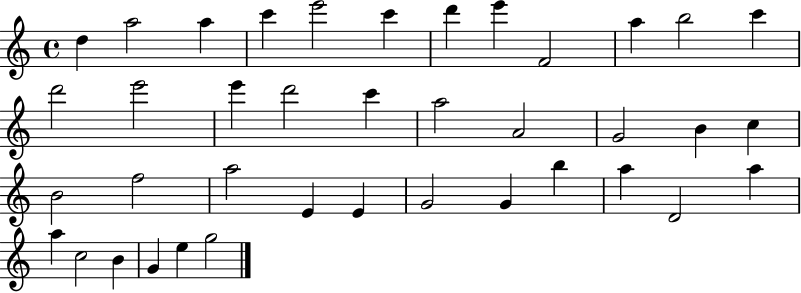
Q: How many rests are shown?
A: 0